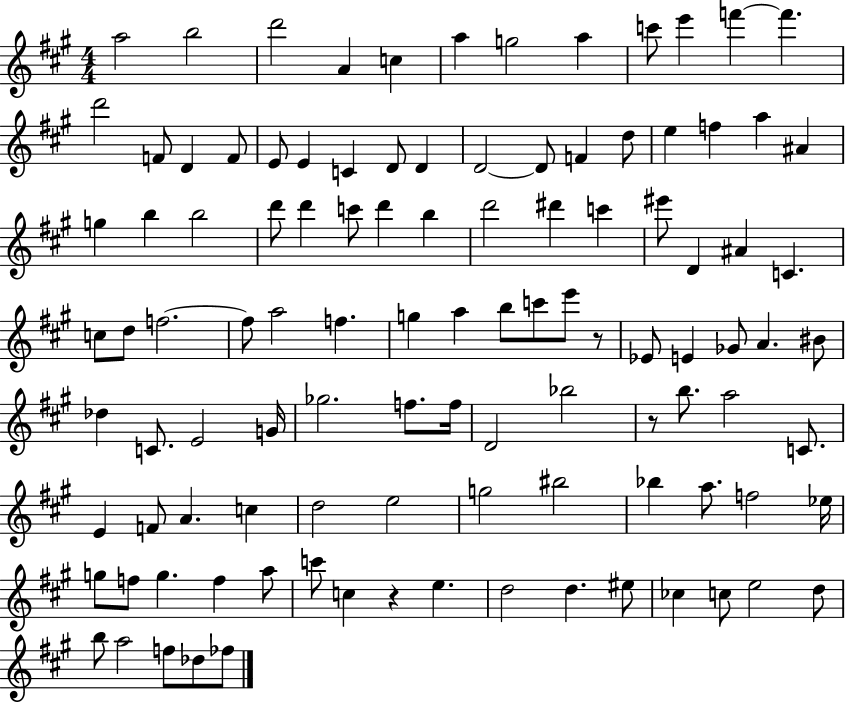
{
  \clef treble
  \numericTimeSignature
  \time 4/4
  \key a \major
  a''2 b''2 | d'''2 a'4 c''4 | a''4 g''2 a''4 | c'''8 e'''4 f'''4~ f'''4. | \break d'''2 f'8 d'4 f'8 | e'8 e'4 c'4 d'8 d'4 | d'2~ d'8 f'4 d''8 | e''4 f''4 a''4 ais'4 | \break g''4 b''4 b''2 | d'''8 d'''4 c'''8 d'''4 b''4 | d'''2 dis'''4 c'''4 | eis'''8 d'4 ais'4 c'4. | \break c''8 d''8 f''2.~ | f''8 a''2 f''4. | g''4 a''4 b''8 c'''8 e'''8 r8 | ees'8 e'4 ges'8 a'4. bis'8 | \break des''4 c'8. e'2 g'16 | ges''2. f''8. f''16 | d'2 bes''2 | r8 b''8. a''2 c'8. | \break e'4 f'8 a'4. c''4 | d''2 e''2 | g''2 bis''2 | bes''4 a''8. f''2 ees''16 | \break g''8 f''8 g''4. f''4 a''8 | c'''8 c''4 r4 e''4. | d''2 d''4. eis''8 | ces''4 c''8 e''2 d''8 | \break b''8 a''2 f''8 des''8 fes''8 | \bar "|."
}